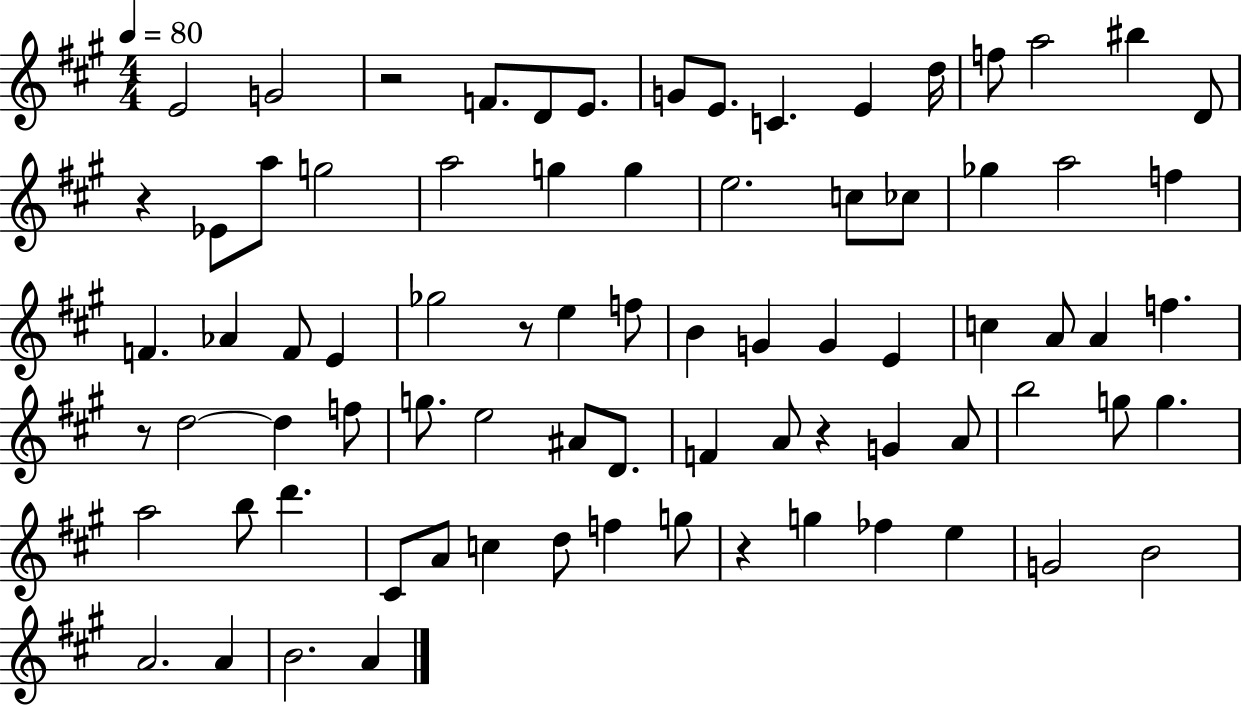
{
  \clef treble
  \numericTimeSignature
  \time 4/4
  \key a \major
  \tempo 4 = 80
  e'2 g'2 | r2 f'8. d'8 e'8. | g'8 e'8. c'4. e'4 d''16 | f''8 a''2 bis''4 d'8 | \break r4 ees'8 a''8 g''2 | a''2 g''4 g''4 | e''2. c''8 ces''8 | ges''4 a''2 f''4 | \break f'4. aes'4 f'8 e'4 | ges''2 r8 e''4 f''8 | b'4 g'4 g'4 e'4 | c''4 a'8 a'4 f''4. | \break r8 d''2~ d''4 f''8 | g''8. e''2 ais'8 d'8. | f'4 a'8 r4 g'4 a'8 | b''2 g''8 g''4. | \break a''2 b''8 d'''4. | cis'8 a'8 c''4 d''8 f''4 g''8 | r4 g''4 fes''4 e''4 | g'2 b'2 | \break a'2. a'4 | b'2. a'4 | \bar "|."
}